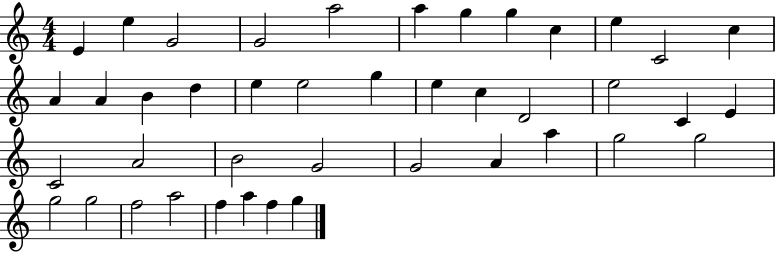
{
  \clef treble
  \numericTimeSignature
  \time 4/4
  \key c \major
  e'4 e''4 g'2 | g'2 a''2 | a''4 g''4 g''4 c''4 | e''4 c'2 c''4 | \break a'4 a'4 b'4 d''4 | e''4 e''2 g''4 | e''4 c''4 d'2 | e''2 c'4 e'4 | \break c'2 a'2 | b'2 g'2 | g'2 a'4 a''4 | g''2 g''2 | \break g''2 g''2 | f''2 a''2 | f''4 a''4 f''4 g''4 | \bar "|."
}